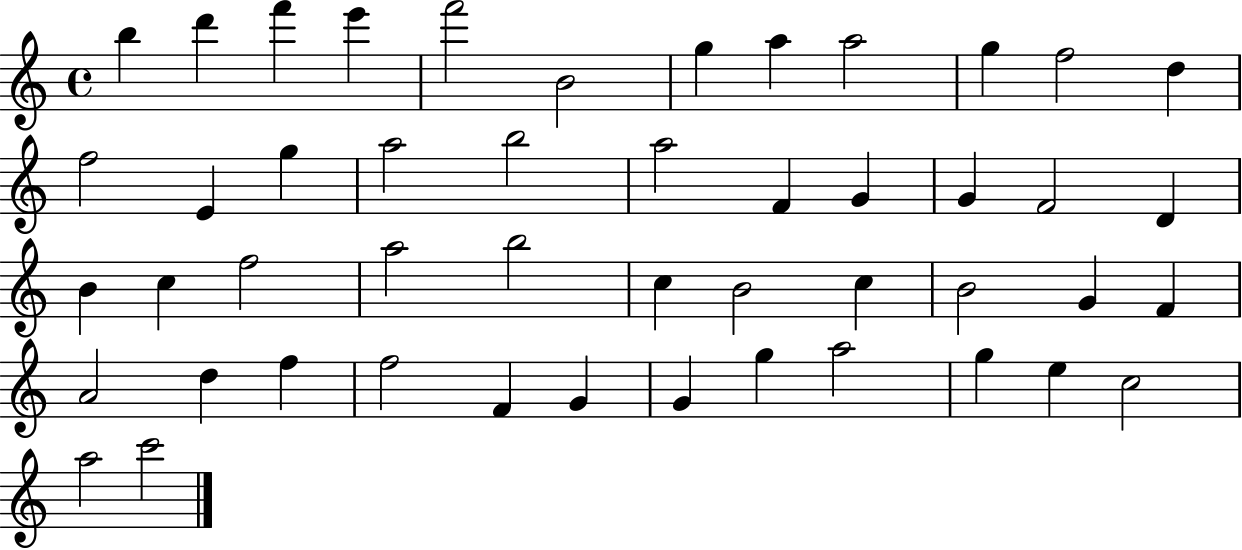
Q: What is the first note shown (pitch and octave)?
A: B5